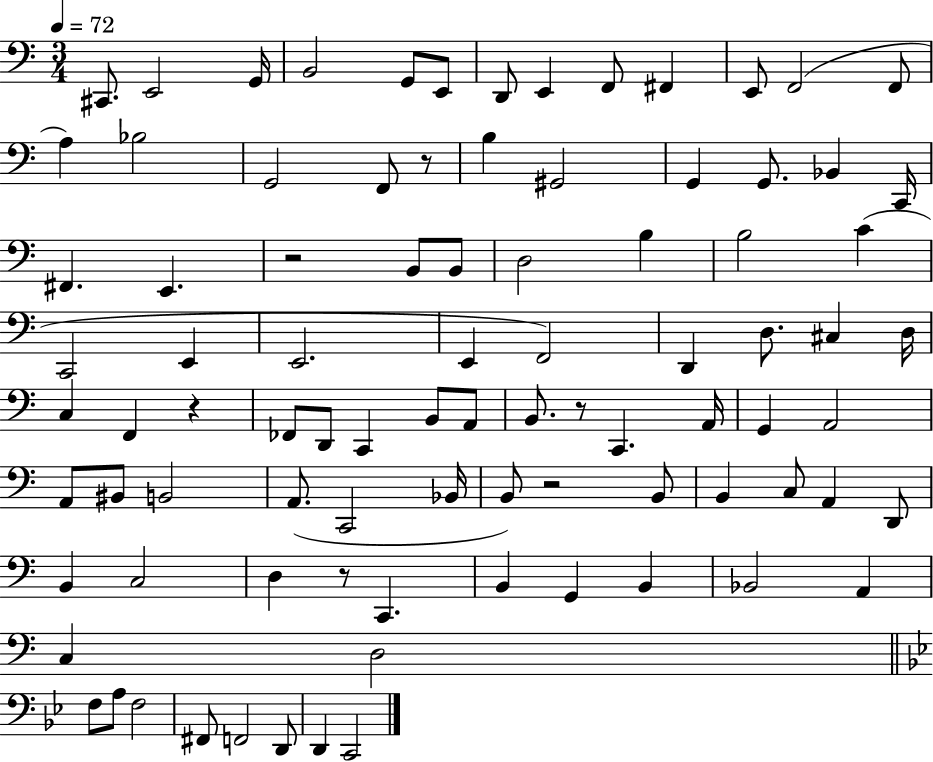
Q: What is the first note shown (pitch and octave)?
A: C#2